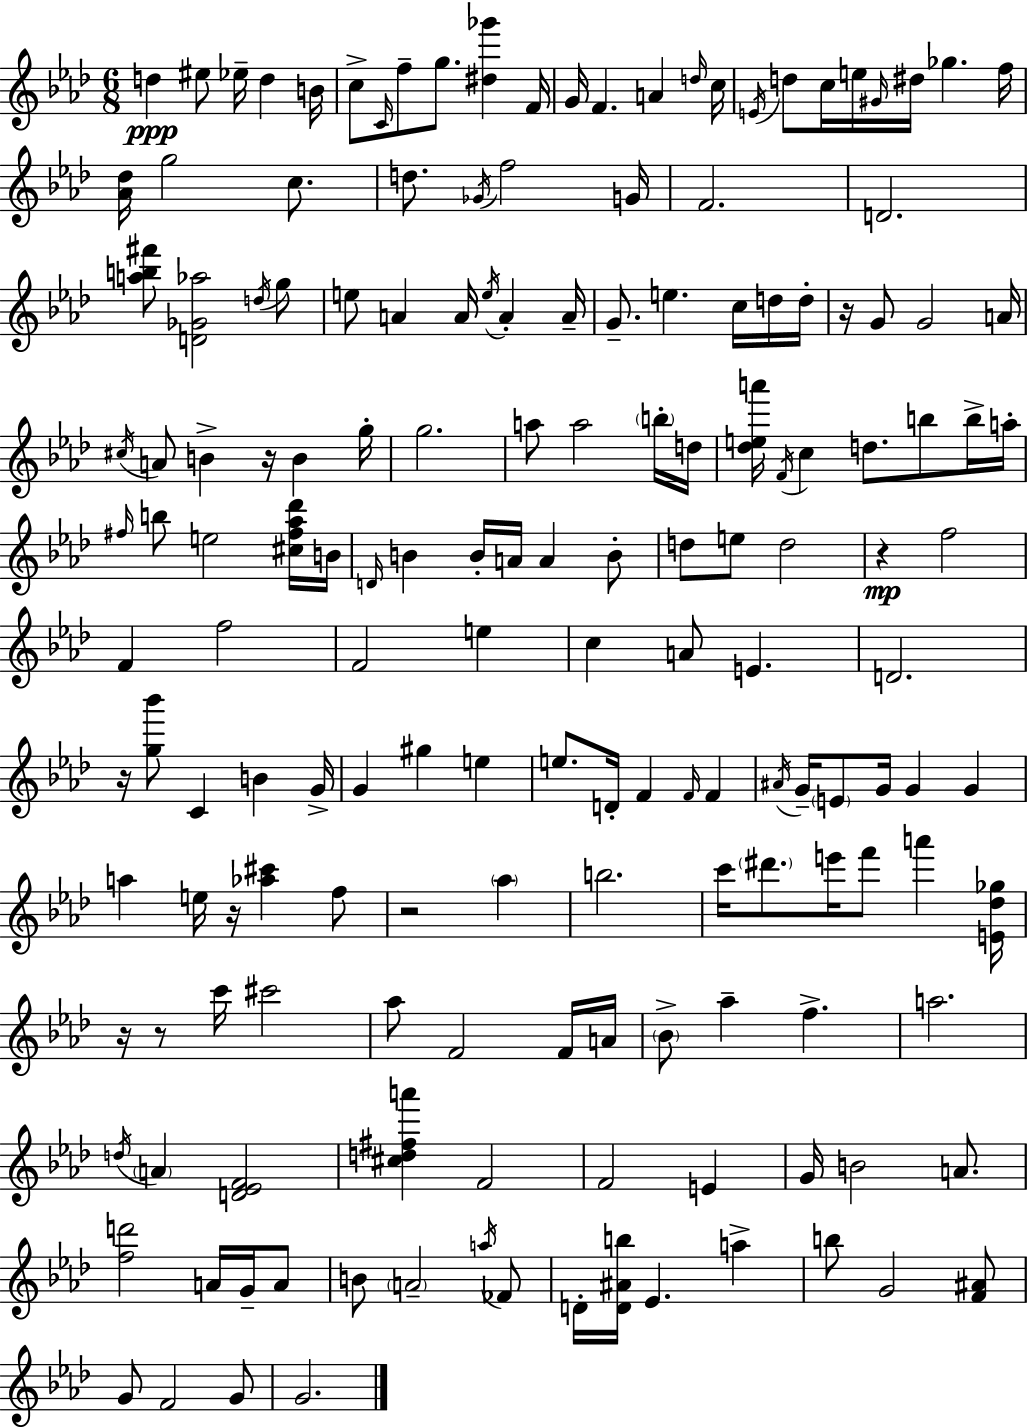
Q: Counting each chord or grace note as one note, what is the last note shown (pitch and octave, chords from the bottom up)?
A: G4